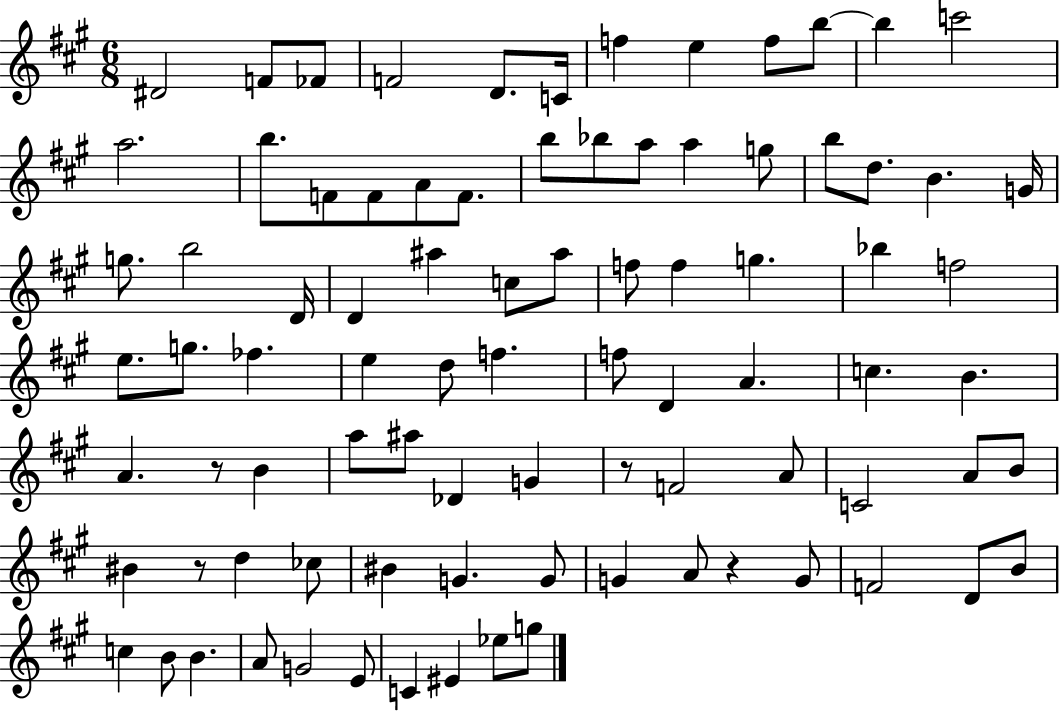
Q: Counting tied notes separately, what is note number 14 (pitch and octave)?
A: B5